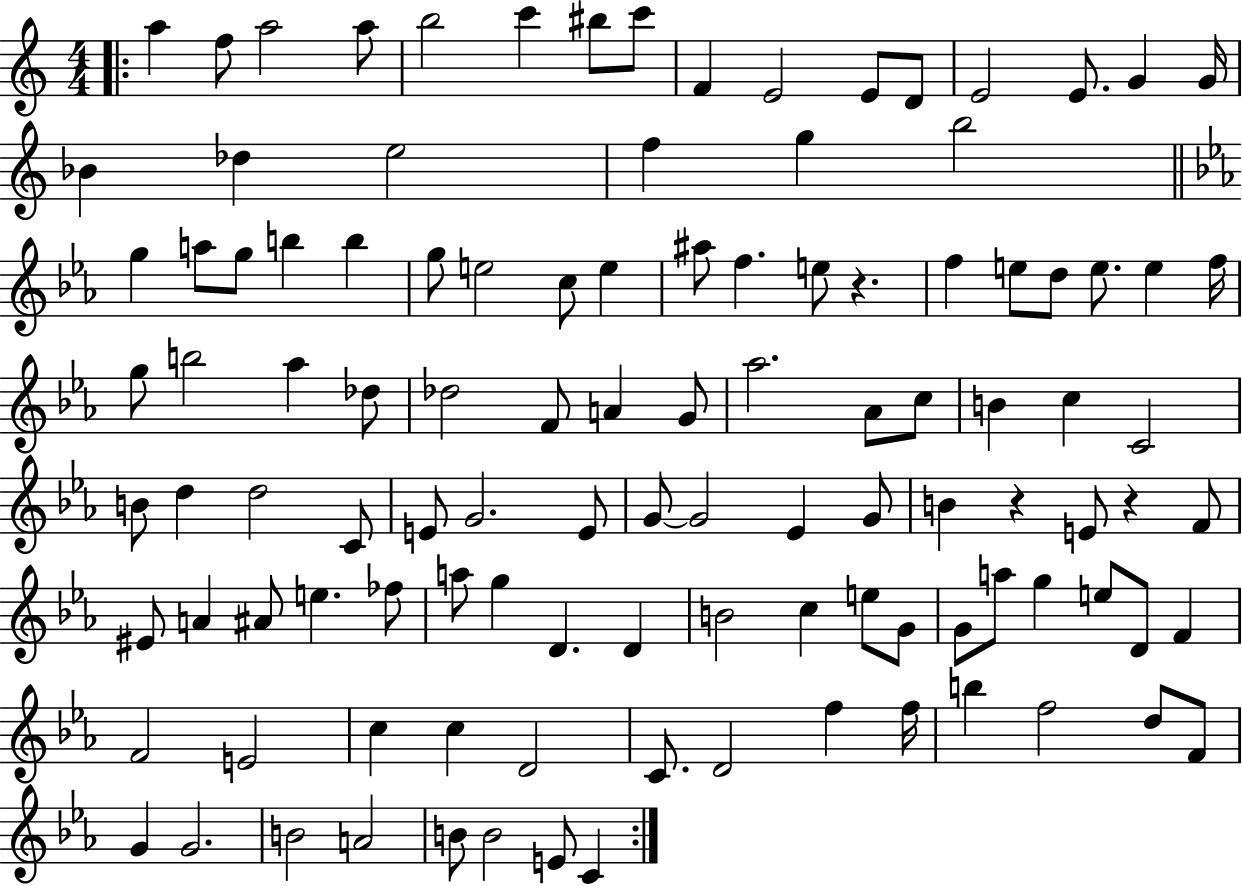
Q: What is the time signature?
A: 4/4